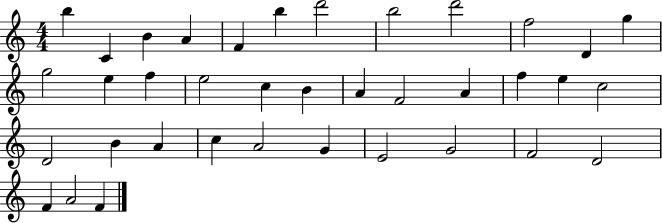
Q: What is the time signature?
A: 4/4